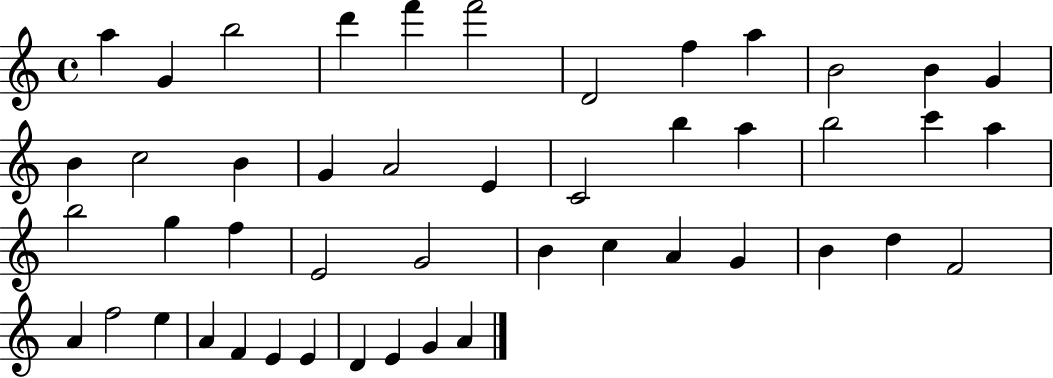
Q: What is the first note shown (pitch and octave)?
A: A5